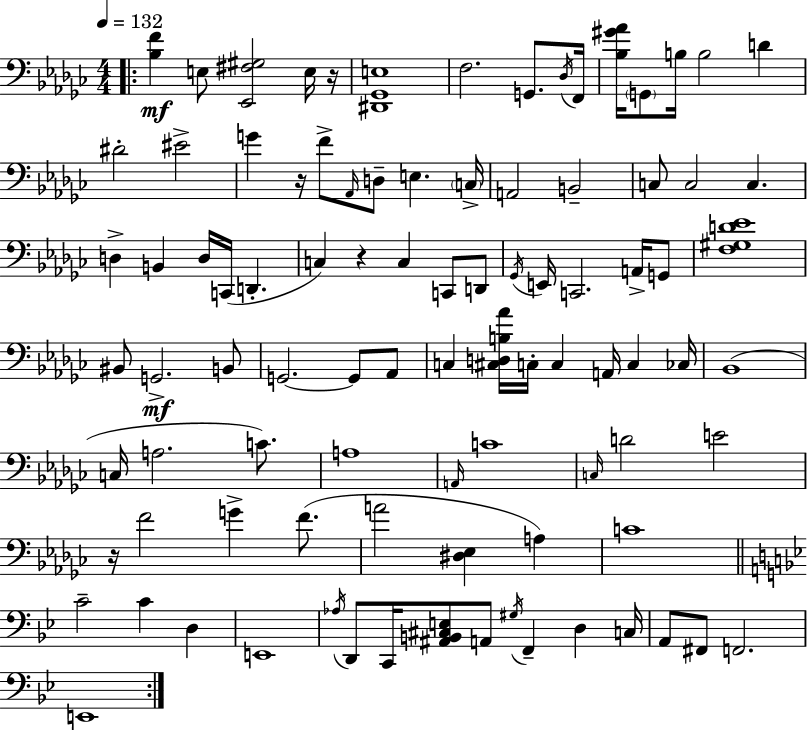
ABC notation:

X:1
T:
M:4/4
L:1/8
Q:1/4=132
K:Ebm clef=bass
|: !mf![B,F]2 =E, [_E,,^F,^G,]4 =E,/2 z/2 | [^D,,G,,=E,]8 | F,6 =G,,3/2 {/D,/2} F,,/2 | [B,^GA]/2 =G,, =B,/2 =B,4 =D2 |
.^D4 !accent!^E4 | =G2 z/2 !accent!F {A,,/2} !tenuto!=D, =E,3 !accent!=C,/2 | =A,,4 !tenuto!=B,,4 | =C, =C,4 =C,3 |
!accent!=D,2 =B,,2 =D,/2 (=C,,/2 .=D,,3 | =C,2) z2 =C,2 =C,, =D,, | {/G,,/2} =E,,/2 =C,,6 !accent!=A,,/2 =G,, | [F,^G,=DE]8 |
^B,, !mf!!accent!=G,,6 =B,, | =G,,6- =G,, A,, | =C,2 [^C,=D,=B,A]/2 .=C,/2 =C,2 =A,,/2 =C,2 _C,/2 | (B,,8 |
=C,/2 =A,6 =C3/2) | =A,8 | {=A,,/2} =C8 | {=C,/2} =D4 =E4 |
z/2 F4 !accent!=G2 (F3/2 | =A4 [^D,E,]2 =A,2) | =C8 ||
K:Bb clef=bass
!tenuto!C4 C2 D,2 | =E,,8 | {/_A,/2} D,, C,,/2 [^A,,=B,,^C,=E,] =A,, {/^G,/2} !tenuto!F,,2 D,2 =C,/2 | A,, ^F,, =F,,6 |
=E,,8 :|